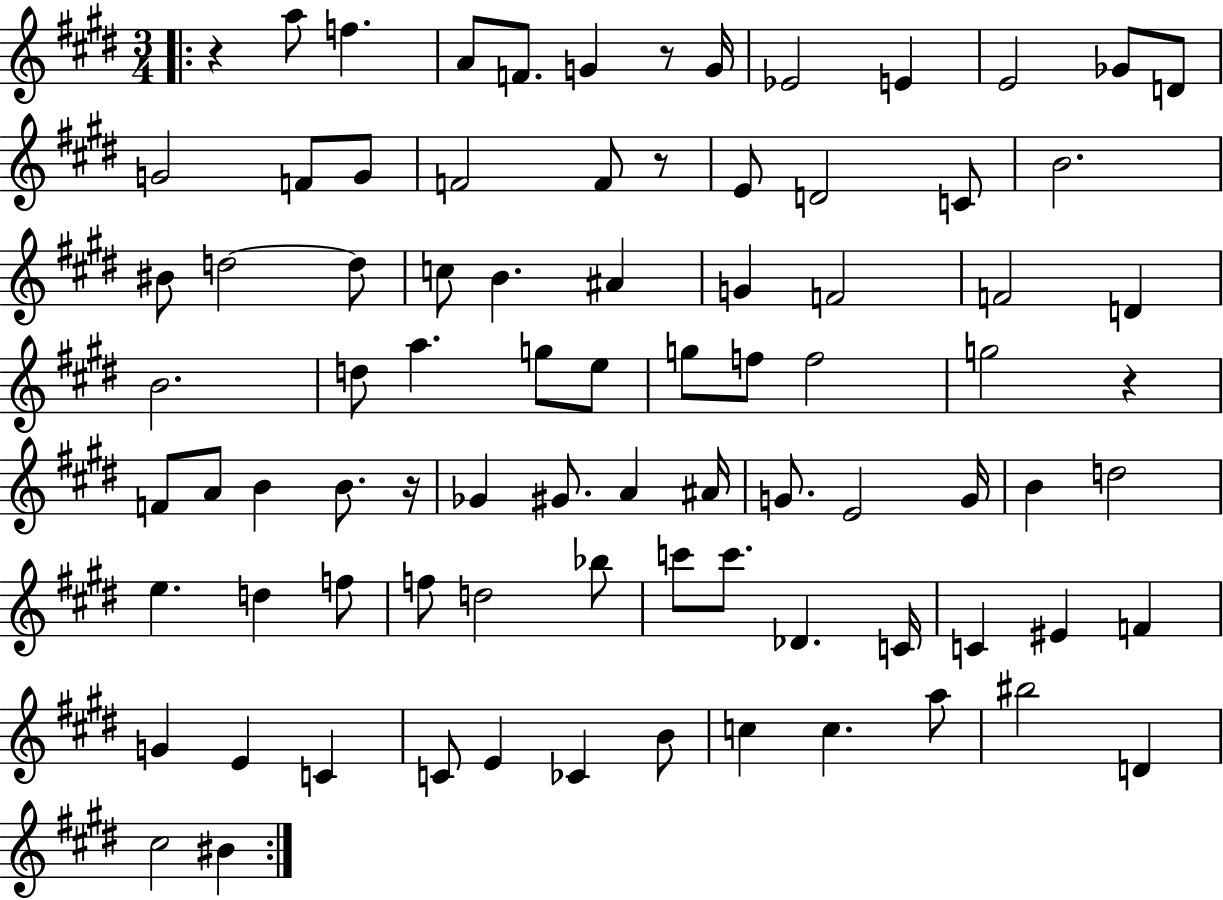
R/q A5/e F5/q. A4/e F4/e. G4/q R/e G4/s Eb4/h E4/q E4/h Gb4/e D4/e G4/h F4/e G4/e F4/h F4/e R/e E4/e D4/h C4/e B4/h. B#4/e D5/h D5/e C5/e B4/q. A#4/q G4/q F4/h F4/h D4/q B4/h. D5/e A5/q. G5/e E5/e G5/e F5/e F5/h G5/h R/q F4/e A4/e B4/q B4/e. R/s Gb4/q G#4/e. A4/q A#4/s G4/e. E4/h G4/s B4/q D5/h E5/q. D5/q F5/e F5/e D5/h Bb5/e C6/e C6/e. Db4/q. C4/s C4/q E#4/q F4/q G4/q E4/q C4/q C4/e E4/q Cb4/q B4/e C5/q C5/q. A5/e B#5/h D4/q C#5/h B#4/q